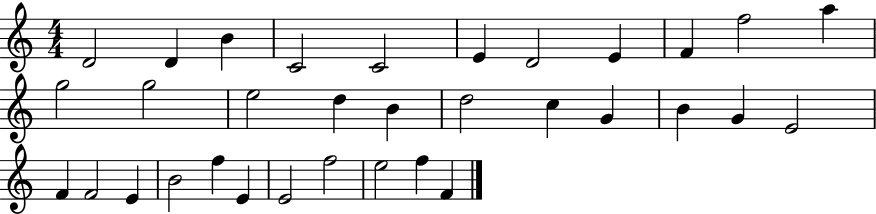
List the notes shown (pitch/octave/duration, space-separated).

D4/h D4/q B4/q C4/h C4/h E4/q D4/h E4/q F4/q F5/h A5/q G5/h G5/h E5/h D5/q B4/q D5/h C5/q G4/q B4/q G4/q E4/h F4/q F4/h E4/q B4/h F5/q E4/q E4/h F5/h E5/h F5/q F4/q